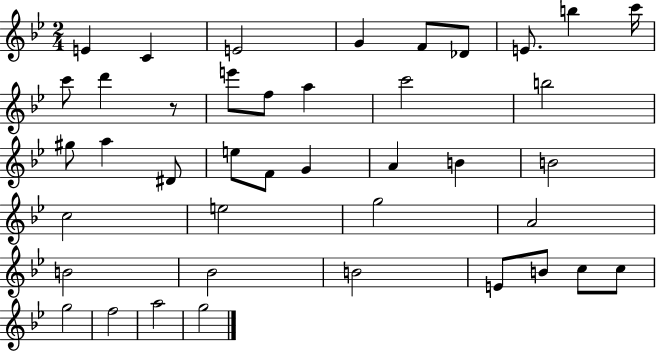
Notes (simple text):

E4/q C4/q E4/h G4/q F4/e Db4/e E4/e. B5/q C6/s C6/e D6/q R/e E6/e F5/e A5/q C6/h B5/h G#5/e A5/q D#4/e E5/e F4/e G4/q A4/q B4/q B4/h C5/h E5/h G5/h A4/h B4/h Bb4/h B4/h E4/e B4/e C5/e C5/e G5/h F5/h A5/h G5/h